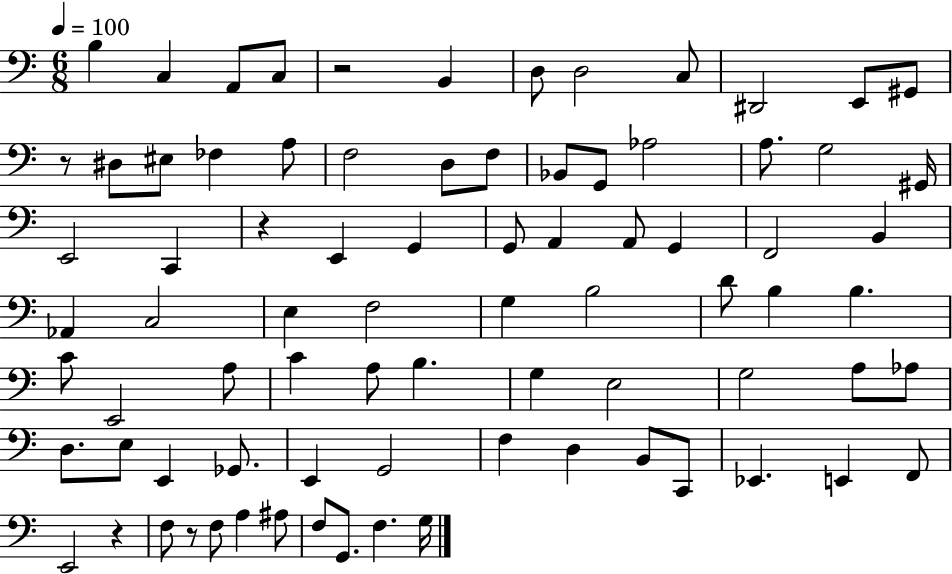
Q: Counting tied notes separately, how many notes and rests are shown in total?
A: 81